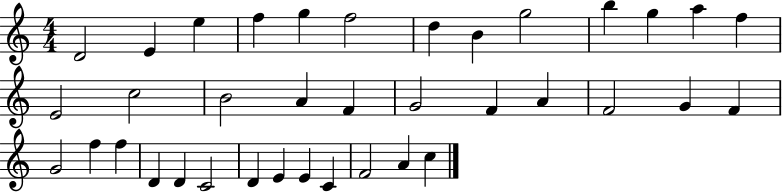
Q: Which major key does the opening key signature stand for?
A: C major